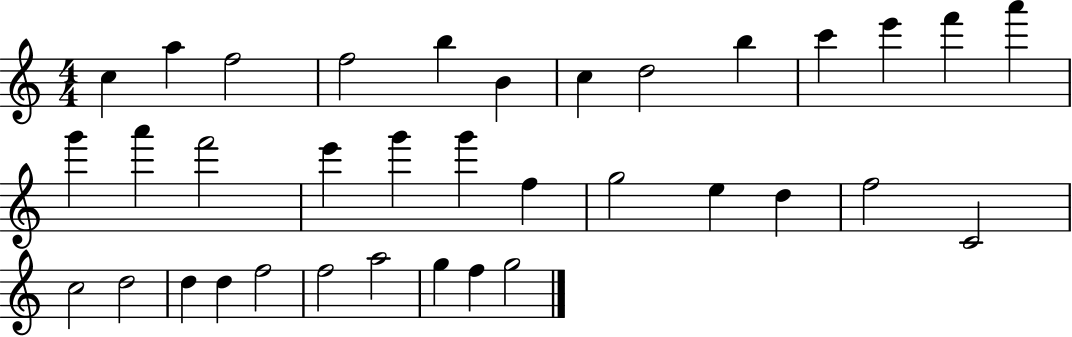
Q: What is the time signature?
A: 4/4